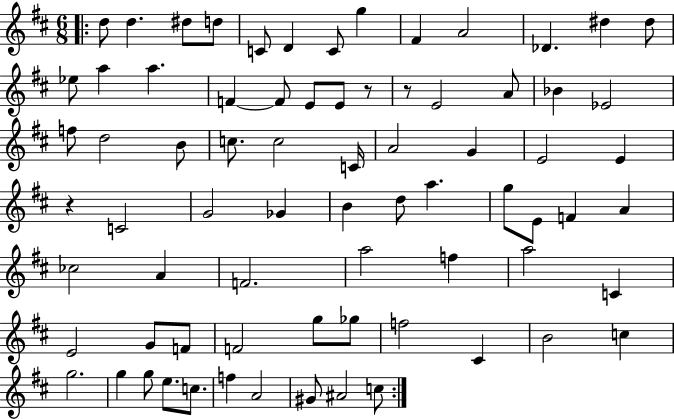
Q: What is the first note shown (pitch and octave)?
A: D5